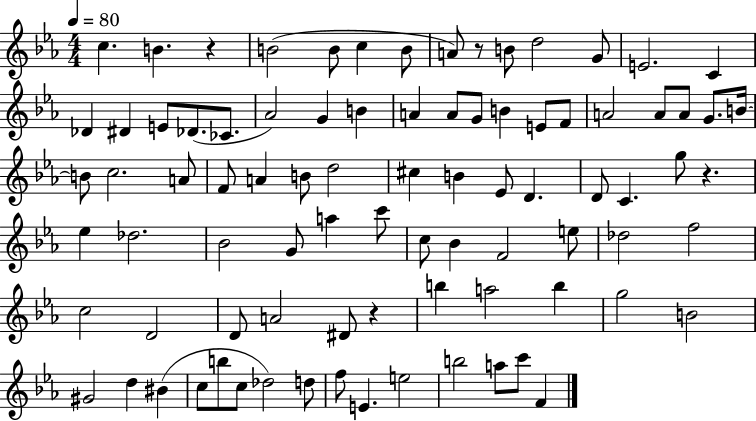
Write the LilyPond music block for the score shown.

{
  \clef treble
  \numericTimeSignature
  \time 4/4
  \key ees \major
  \tempo 4 = 80
  c''4. b'4. r4 | b'2( b'8 c''4 b'8 | a'8) r8 b'8 d''2 g'8 | e'2. c'4 | \break des'4 dis'4 e'8 des'8.( ces'8. | aes'2) g'4 b'4 | a'4 a'8 g'8 b'4 e'8 f'8 | a'2 a'8 a'8 g'8. b'16~ | \break b'8 c''2. a'8 | f'8 a'4 b'8 d''2 | cis''4 b'4 ees'8 d'4. | d'8 c'4. g''8 r4. | \break ees''4 des''2. | bes'2 g'8 a''4 c'''8 | c''8 bes'4 f'2 e''8 | des''2 f''2 | \break c''2 d'2 | d'8 a'2 dis'8 r4 | b''4 a''2 b''4 | g''2 b'2 | \break gis'2 d''4 bis'4( | c''8 b''8 c''8 des''2) d''8 | f''8 e'4. e''2 | b''2 a''8 c'''8 f'4 | \break \bar "|."
}